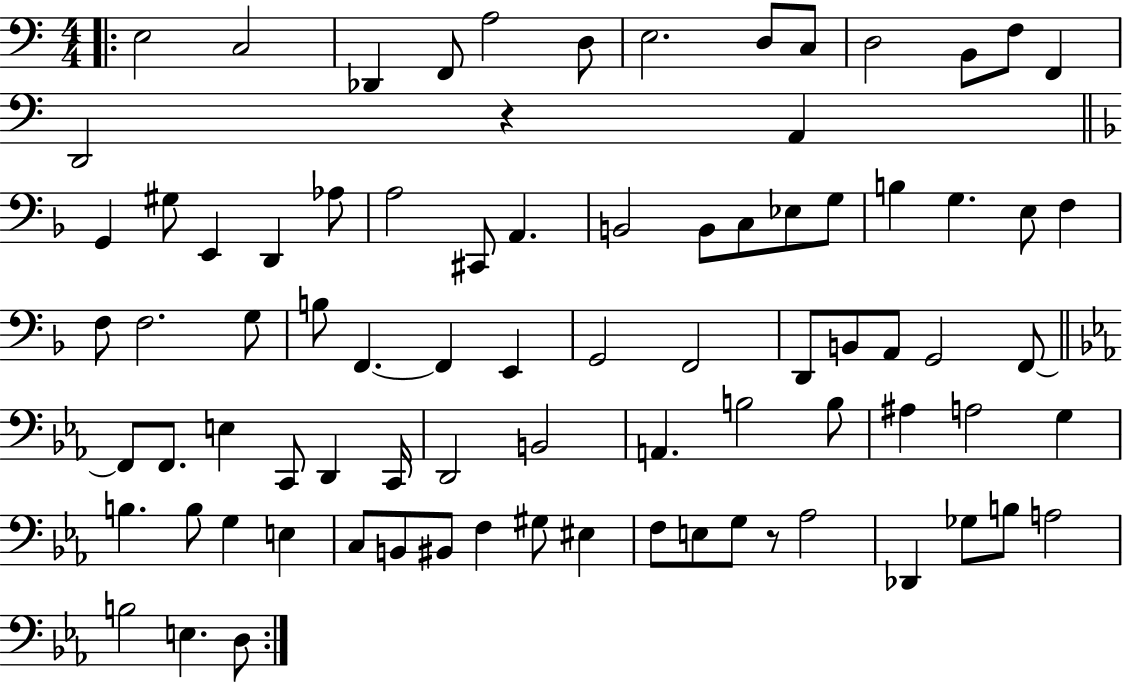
{
  \clef bass
  \numericTimeSignature
  \time 4/4
  \key c \major
  \repeat volta 2 { \bar ".|:" e2 c2 | des,4 f,8 a2 d8 | e2. d8 c8 | d2 b,8 f8 f,4 | \break d,2 r4 a,4 | \bar "||" \break \key f \major g,4 gis8 e,4 d,4 aes8 | a2 cis,8 a,4. | b,2 b,8 c8 ees8 g8 | b4 g4. e8 f4 | \break f8 f2. g8 | b8 f,4.~ f,4 e,4 | g,2 f,2 | d,8 b,8 a,8 g,2 f,8~ | \break \bar "||" \break \key ees \major f,8 f,8. e4 c,8 d,4 c,16 | d,2 b,2 | a,4. b2 b8 | ais4 a2 g4 | \break b4. b8 g4 e4 | c8 b,8 bis,8 f4 gis8 eis4 | f8 e8 g8 r8 aes2 | des,4 ges8 b8 a2 | \break b2 e4. d8 | }
}